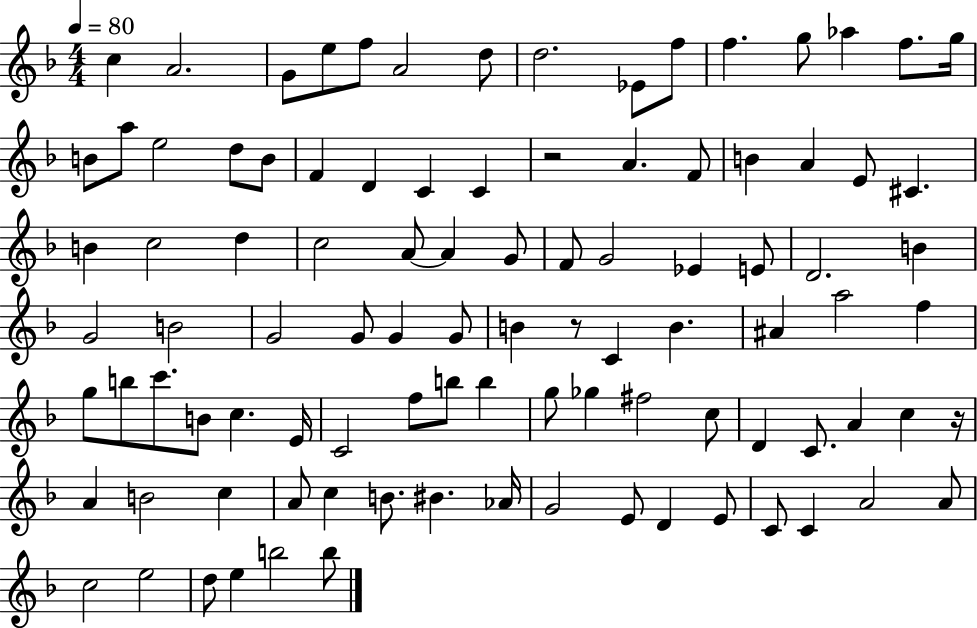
C5/q A4/h. G4/e E5/e F5/e A4/h D5/e D5/h. Eb4/e F5/e F5/q. G5/e Ab5/q F5/e. G5/s B4/e A5/e E5/h D5/e B4/e F4/q D4/q C4/q C4/q R/h A4/q. F4/e B4/q A4/q E4/e C#4/q. B4/q C5/h D5/q C5/h A4/e A4/q G4/e F4/e G4/h Eb4/q E4/e D4/h. B4/q G4/h B4/h G4/h G4/e G4/q G4/e B4/q R/e C4/q B4/q. A#4/q A5/h F5/q G5/e B5/e C6/e. B4/e C5/q. E4/s C4/h F5/e B5/e B5/q G5/e Gb5/q F#5/h C5/e D4/q C4/e. A4/q C5/q R/s A4/q B4/h C5/q A4/e C5/q B4/e. B#4/q. Ab4/s G4/h E4/e D4/q E4/e C4/e C4/q A4/h A4/e C5/h E5/h D5/e E5/q B5/h B5/e